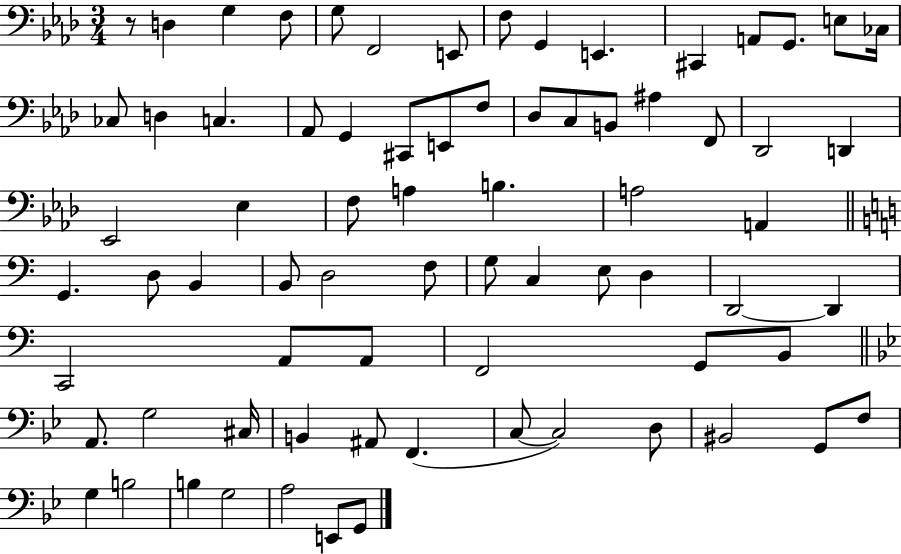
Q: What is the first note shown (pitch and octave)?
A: D3